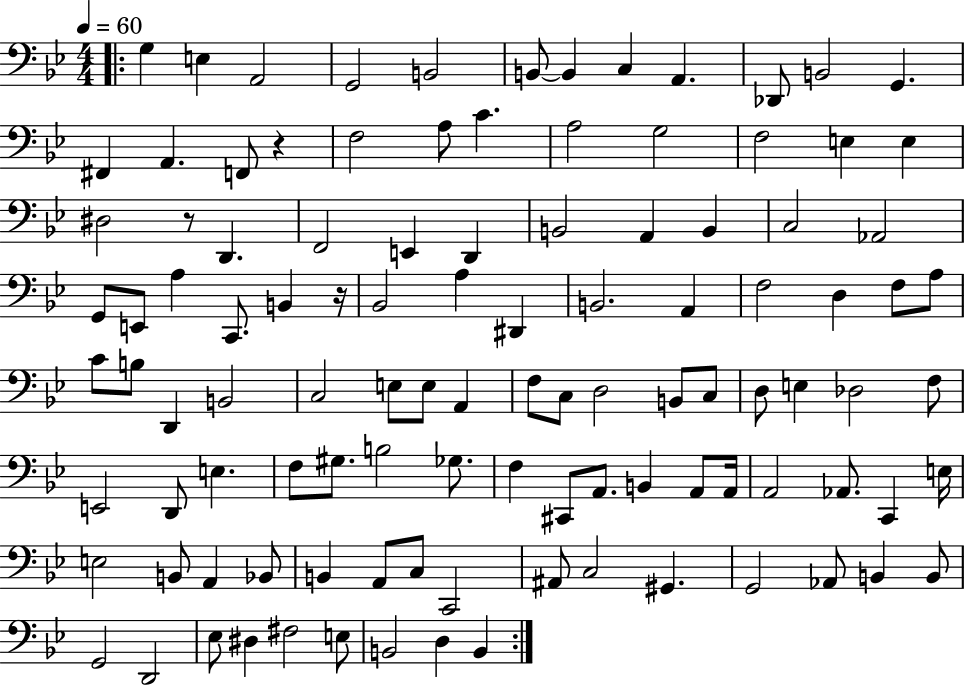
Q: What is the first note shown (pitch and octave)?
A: G3